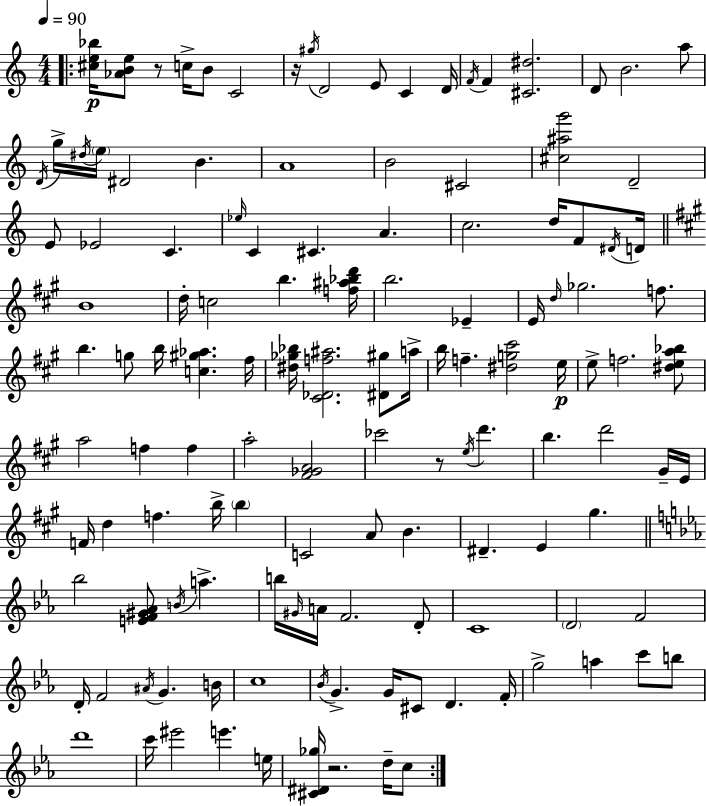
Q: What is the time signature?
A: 4/4